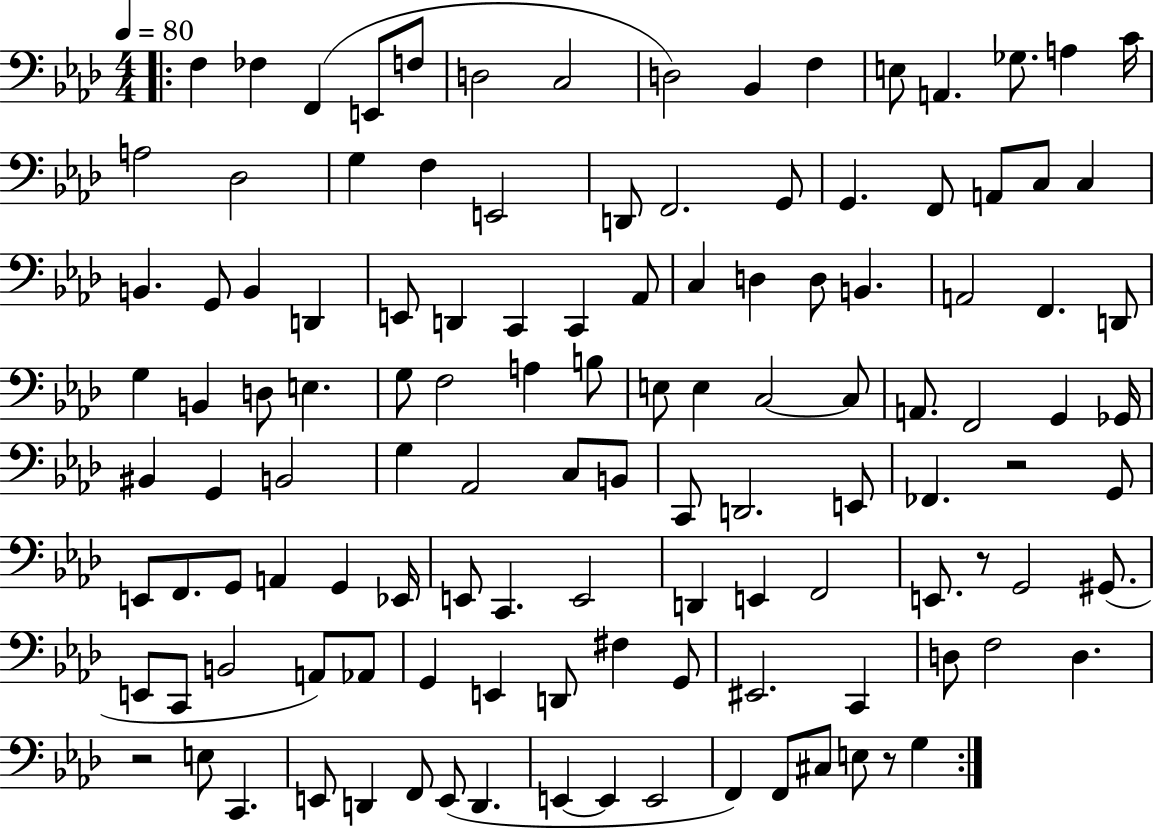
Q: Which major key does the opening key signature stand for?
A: Ab major